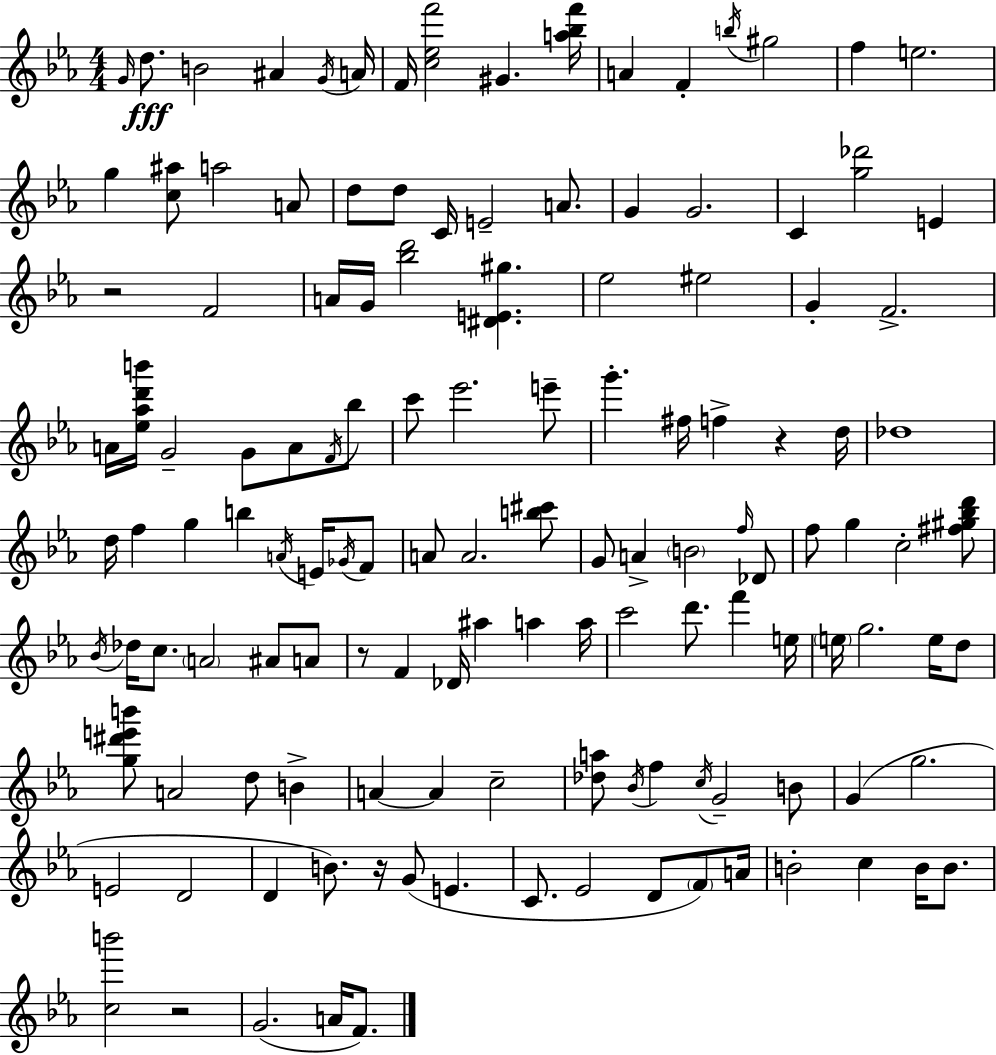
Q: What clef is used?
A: treble